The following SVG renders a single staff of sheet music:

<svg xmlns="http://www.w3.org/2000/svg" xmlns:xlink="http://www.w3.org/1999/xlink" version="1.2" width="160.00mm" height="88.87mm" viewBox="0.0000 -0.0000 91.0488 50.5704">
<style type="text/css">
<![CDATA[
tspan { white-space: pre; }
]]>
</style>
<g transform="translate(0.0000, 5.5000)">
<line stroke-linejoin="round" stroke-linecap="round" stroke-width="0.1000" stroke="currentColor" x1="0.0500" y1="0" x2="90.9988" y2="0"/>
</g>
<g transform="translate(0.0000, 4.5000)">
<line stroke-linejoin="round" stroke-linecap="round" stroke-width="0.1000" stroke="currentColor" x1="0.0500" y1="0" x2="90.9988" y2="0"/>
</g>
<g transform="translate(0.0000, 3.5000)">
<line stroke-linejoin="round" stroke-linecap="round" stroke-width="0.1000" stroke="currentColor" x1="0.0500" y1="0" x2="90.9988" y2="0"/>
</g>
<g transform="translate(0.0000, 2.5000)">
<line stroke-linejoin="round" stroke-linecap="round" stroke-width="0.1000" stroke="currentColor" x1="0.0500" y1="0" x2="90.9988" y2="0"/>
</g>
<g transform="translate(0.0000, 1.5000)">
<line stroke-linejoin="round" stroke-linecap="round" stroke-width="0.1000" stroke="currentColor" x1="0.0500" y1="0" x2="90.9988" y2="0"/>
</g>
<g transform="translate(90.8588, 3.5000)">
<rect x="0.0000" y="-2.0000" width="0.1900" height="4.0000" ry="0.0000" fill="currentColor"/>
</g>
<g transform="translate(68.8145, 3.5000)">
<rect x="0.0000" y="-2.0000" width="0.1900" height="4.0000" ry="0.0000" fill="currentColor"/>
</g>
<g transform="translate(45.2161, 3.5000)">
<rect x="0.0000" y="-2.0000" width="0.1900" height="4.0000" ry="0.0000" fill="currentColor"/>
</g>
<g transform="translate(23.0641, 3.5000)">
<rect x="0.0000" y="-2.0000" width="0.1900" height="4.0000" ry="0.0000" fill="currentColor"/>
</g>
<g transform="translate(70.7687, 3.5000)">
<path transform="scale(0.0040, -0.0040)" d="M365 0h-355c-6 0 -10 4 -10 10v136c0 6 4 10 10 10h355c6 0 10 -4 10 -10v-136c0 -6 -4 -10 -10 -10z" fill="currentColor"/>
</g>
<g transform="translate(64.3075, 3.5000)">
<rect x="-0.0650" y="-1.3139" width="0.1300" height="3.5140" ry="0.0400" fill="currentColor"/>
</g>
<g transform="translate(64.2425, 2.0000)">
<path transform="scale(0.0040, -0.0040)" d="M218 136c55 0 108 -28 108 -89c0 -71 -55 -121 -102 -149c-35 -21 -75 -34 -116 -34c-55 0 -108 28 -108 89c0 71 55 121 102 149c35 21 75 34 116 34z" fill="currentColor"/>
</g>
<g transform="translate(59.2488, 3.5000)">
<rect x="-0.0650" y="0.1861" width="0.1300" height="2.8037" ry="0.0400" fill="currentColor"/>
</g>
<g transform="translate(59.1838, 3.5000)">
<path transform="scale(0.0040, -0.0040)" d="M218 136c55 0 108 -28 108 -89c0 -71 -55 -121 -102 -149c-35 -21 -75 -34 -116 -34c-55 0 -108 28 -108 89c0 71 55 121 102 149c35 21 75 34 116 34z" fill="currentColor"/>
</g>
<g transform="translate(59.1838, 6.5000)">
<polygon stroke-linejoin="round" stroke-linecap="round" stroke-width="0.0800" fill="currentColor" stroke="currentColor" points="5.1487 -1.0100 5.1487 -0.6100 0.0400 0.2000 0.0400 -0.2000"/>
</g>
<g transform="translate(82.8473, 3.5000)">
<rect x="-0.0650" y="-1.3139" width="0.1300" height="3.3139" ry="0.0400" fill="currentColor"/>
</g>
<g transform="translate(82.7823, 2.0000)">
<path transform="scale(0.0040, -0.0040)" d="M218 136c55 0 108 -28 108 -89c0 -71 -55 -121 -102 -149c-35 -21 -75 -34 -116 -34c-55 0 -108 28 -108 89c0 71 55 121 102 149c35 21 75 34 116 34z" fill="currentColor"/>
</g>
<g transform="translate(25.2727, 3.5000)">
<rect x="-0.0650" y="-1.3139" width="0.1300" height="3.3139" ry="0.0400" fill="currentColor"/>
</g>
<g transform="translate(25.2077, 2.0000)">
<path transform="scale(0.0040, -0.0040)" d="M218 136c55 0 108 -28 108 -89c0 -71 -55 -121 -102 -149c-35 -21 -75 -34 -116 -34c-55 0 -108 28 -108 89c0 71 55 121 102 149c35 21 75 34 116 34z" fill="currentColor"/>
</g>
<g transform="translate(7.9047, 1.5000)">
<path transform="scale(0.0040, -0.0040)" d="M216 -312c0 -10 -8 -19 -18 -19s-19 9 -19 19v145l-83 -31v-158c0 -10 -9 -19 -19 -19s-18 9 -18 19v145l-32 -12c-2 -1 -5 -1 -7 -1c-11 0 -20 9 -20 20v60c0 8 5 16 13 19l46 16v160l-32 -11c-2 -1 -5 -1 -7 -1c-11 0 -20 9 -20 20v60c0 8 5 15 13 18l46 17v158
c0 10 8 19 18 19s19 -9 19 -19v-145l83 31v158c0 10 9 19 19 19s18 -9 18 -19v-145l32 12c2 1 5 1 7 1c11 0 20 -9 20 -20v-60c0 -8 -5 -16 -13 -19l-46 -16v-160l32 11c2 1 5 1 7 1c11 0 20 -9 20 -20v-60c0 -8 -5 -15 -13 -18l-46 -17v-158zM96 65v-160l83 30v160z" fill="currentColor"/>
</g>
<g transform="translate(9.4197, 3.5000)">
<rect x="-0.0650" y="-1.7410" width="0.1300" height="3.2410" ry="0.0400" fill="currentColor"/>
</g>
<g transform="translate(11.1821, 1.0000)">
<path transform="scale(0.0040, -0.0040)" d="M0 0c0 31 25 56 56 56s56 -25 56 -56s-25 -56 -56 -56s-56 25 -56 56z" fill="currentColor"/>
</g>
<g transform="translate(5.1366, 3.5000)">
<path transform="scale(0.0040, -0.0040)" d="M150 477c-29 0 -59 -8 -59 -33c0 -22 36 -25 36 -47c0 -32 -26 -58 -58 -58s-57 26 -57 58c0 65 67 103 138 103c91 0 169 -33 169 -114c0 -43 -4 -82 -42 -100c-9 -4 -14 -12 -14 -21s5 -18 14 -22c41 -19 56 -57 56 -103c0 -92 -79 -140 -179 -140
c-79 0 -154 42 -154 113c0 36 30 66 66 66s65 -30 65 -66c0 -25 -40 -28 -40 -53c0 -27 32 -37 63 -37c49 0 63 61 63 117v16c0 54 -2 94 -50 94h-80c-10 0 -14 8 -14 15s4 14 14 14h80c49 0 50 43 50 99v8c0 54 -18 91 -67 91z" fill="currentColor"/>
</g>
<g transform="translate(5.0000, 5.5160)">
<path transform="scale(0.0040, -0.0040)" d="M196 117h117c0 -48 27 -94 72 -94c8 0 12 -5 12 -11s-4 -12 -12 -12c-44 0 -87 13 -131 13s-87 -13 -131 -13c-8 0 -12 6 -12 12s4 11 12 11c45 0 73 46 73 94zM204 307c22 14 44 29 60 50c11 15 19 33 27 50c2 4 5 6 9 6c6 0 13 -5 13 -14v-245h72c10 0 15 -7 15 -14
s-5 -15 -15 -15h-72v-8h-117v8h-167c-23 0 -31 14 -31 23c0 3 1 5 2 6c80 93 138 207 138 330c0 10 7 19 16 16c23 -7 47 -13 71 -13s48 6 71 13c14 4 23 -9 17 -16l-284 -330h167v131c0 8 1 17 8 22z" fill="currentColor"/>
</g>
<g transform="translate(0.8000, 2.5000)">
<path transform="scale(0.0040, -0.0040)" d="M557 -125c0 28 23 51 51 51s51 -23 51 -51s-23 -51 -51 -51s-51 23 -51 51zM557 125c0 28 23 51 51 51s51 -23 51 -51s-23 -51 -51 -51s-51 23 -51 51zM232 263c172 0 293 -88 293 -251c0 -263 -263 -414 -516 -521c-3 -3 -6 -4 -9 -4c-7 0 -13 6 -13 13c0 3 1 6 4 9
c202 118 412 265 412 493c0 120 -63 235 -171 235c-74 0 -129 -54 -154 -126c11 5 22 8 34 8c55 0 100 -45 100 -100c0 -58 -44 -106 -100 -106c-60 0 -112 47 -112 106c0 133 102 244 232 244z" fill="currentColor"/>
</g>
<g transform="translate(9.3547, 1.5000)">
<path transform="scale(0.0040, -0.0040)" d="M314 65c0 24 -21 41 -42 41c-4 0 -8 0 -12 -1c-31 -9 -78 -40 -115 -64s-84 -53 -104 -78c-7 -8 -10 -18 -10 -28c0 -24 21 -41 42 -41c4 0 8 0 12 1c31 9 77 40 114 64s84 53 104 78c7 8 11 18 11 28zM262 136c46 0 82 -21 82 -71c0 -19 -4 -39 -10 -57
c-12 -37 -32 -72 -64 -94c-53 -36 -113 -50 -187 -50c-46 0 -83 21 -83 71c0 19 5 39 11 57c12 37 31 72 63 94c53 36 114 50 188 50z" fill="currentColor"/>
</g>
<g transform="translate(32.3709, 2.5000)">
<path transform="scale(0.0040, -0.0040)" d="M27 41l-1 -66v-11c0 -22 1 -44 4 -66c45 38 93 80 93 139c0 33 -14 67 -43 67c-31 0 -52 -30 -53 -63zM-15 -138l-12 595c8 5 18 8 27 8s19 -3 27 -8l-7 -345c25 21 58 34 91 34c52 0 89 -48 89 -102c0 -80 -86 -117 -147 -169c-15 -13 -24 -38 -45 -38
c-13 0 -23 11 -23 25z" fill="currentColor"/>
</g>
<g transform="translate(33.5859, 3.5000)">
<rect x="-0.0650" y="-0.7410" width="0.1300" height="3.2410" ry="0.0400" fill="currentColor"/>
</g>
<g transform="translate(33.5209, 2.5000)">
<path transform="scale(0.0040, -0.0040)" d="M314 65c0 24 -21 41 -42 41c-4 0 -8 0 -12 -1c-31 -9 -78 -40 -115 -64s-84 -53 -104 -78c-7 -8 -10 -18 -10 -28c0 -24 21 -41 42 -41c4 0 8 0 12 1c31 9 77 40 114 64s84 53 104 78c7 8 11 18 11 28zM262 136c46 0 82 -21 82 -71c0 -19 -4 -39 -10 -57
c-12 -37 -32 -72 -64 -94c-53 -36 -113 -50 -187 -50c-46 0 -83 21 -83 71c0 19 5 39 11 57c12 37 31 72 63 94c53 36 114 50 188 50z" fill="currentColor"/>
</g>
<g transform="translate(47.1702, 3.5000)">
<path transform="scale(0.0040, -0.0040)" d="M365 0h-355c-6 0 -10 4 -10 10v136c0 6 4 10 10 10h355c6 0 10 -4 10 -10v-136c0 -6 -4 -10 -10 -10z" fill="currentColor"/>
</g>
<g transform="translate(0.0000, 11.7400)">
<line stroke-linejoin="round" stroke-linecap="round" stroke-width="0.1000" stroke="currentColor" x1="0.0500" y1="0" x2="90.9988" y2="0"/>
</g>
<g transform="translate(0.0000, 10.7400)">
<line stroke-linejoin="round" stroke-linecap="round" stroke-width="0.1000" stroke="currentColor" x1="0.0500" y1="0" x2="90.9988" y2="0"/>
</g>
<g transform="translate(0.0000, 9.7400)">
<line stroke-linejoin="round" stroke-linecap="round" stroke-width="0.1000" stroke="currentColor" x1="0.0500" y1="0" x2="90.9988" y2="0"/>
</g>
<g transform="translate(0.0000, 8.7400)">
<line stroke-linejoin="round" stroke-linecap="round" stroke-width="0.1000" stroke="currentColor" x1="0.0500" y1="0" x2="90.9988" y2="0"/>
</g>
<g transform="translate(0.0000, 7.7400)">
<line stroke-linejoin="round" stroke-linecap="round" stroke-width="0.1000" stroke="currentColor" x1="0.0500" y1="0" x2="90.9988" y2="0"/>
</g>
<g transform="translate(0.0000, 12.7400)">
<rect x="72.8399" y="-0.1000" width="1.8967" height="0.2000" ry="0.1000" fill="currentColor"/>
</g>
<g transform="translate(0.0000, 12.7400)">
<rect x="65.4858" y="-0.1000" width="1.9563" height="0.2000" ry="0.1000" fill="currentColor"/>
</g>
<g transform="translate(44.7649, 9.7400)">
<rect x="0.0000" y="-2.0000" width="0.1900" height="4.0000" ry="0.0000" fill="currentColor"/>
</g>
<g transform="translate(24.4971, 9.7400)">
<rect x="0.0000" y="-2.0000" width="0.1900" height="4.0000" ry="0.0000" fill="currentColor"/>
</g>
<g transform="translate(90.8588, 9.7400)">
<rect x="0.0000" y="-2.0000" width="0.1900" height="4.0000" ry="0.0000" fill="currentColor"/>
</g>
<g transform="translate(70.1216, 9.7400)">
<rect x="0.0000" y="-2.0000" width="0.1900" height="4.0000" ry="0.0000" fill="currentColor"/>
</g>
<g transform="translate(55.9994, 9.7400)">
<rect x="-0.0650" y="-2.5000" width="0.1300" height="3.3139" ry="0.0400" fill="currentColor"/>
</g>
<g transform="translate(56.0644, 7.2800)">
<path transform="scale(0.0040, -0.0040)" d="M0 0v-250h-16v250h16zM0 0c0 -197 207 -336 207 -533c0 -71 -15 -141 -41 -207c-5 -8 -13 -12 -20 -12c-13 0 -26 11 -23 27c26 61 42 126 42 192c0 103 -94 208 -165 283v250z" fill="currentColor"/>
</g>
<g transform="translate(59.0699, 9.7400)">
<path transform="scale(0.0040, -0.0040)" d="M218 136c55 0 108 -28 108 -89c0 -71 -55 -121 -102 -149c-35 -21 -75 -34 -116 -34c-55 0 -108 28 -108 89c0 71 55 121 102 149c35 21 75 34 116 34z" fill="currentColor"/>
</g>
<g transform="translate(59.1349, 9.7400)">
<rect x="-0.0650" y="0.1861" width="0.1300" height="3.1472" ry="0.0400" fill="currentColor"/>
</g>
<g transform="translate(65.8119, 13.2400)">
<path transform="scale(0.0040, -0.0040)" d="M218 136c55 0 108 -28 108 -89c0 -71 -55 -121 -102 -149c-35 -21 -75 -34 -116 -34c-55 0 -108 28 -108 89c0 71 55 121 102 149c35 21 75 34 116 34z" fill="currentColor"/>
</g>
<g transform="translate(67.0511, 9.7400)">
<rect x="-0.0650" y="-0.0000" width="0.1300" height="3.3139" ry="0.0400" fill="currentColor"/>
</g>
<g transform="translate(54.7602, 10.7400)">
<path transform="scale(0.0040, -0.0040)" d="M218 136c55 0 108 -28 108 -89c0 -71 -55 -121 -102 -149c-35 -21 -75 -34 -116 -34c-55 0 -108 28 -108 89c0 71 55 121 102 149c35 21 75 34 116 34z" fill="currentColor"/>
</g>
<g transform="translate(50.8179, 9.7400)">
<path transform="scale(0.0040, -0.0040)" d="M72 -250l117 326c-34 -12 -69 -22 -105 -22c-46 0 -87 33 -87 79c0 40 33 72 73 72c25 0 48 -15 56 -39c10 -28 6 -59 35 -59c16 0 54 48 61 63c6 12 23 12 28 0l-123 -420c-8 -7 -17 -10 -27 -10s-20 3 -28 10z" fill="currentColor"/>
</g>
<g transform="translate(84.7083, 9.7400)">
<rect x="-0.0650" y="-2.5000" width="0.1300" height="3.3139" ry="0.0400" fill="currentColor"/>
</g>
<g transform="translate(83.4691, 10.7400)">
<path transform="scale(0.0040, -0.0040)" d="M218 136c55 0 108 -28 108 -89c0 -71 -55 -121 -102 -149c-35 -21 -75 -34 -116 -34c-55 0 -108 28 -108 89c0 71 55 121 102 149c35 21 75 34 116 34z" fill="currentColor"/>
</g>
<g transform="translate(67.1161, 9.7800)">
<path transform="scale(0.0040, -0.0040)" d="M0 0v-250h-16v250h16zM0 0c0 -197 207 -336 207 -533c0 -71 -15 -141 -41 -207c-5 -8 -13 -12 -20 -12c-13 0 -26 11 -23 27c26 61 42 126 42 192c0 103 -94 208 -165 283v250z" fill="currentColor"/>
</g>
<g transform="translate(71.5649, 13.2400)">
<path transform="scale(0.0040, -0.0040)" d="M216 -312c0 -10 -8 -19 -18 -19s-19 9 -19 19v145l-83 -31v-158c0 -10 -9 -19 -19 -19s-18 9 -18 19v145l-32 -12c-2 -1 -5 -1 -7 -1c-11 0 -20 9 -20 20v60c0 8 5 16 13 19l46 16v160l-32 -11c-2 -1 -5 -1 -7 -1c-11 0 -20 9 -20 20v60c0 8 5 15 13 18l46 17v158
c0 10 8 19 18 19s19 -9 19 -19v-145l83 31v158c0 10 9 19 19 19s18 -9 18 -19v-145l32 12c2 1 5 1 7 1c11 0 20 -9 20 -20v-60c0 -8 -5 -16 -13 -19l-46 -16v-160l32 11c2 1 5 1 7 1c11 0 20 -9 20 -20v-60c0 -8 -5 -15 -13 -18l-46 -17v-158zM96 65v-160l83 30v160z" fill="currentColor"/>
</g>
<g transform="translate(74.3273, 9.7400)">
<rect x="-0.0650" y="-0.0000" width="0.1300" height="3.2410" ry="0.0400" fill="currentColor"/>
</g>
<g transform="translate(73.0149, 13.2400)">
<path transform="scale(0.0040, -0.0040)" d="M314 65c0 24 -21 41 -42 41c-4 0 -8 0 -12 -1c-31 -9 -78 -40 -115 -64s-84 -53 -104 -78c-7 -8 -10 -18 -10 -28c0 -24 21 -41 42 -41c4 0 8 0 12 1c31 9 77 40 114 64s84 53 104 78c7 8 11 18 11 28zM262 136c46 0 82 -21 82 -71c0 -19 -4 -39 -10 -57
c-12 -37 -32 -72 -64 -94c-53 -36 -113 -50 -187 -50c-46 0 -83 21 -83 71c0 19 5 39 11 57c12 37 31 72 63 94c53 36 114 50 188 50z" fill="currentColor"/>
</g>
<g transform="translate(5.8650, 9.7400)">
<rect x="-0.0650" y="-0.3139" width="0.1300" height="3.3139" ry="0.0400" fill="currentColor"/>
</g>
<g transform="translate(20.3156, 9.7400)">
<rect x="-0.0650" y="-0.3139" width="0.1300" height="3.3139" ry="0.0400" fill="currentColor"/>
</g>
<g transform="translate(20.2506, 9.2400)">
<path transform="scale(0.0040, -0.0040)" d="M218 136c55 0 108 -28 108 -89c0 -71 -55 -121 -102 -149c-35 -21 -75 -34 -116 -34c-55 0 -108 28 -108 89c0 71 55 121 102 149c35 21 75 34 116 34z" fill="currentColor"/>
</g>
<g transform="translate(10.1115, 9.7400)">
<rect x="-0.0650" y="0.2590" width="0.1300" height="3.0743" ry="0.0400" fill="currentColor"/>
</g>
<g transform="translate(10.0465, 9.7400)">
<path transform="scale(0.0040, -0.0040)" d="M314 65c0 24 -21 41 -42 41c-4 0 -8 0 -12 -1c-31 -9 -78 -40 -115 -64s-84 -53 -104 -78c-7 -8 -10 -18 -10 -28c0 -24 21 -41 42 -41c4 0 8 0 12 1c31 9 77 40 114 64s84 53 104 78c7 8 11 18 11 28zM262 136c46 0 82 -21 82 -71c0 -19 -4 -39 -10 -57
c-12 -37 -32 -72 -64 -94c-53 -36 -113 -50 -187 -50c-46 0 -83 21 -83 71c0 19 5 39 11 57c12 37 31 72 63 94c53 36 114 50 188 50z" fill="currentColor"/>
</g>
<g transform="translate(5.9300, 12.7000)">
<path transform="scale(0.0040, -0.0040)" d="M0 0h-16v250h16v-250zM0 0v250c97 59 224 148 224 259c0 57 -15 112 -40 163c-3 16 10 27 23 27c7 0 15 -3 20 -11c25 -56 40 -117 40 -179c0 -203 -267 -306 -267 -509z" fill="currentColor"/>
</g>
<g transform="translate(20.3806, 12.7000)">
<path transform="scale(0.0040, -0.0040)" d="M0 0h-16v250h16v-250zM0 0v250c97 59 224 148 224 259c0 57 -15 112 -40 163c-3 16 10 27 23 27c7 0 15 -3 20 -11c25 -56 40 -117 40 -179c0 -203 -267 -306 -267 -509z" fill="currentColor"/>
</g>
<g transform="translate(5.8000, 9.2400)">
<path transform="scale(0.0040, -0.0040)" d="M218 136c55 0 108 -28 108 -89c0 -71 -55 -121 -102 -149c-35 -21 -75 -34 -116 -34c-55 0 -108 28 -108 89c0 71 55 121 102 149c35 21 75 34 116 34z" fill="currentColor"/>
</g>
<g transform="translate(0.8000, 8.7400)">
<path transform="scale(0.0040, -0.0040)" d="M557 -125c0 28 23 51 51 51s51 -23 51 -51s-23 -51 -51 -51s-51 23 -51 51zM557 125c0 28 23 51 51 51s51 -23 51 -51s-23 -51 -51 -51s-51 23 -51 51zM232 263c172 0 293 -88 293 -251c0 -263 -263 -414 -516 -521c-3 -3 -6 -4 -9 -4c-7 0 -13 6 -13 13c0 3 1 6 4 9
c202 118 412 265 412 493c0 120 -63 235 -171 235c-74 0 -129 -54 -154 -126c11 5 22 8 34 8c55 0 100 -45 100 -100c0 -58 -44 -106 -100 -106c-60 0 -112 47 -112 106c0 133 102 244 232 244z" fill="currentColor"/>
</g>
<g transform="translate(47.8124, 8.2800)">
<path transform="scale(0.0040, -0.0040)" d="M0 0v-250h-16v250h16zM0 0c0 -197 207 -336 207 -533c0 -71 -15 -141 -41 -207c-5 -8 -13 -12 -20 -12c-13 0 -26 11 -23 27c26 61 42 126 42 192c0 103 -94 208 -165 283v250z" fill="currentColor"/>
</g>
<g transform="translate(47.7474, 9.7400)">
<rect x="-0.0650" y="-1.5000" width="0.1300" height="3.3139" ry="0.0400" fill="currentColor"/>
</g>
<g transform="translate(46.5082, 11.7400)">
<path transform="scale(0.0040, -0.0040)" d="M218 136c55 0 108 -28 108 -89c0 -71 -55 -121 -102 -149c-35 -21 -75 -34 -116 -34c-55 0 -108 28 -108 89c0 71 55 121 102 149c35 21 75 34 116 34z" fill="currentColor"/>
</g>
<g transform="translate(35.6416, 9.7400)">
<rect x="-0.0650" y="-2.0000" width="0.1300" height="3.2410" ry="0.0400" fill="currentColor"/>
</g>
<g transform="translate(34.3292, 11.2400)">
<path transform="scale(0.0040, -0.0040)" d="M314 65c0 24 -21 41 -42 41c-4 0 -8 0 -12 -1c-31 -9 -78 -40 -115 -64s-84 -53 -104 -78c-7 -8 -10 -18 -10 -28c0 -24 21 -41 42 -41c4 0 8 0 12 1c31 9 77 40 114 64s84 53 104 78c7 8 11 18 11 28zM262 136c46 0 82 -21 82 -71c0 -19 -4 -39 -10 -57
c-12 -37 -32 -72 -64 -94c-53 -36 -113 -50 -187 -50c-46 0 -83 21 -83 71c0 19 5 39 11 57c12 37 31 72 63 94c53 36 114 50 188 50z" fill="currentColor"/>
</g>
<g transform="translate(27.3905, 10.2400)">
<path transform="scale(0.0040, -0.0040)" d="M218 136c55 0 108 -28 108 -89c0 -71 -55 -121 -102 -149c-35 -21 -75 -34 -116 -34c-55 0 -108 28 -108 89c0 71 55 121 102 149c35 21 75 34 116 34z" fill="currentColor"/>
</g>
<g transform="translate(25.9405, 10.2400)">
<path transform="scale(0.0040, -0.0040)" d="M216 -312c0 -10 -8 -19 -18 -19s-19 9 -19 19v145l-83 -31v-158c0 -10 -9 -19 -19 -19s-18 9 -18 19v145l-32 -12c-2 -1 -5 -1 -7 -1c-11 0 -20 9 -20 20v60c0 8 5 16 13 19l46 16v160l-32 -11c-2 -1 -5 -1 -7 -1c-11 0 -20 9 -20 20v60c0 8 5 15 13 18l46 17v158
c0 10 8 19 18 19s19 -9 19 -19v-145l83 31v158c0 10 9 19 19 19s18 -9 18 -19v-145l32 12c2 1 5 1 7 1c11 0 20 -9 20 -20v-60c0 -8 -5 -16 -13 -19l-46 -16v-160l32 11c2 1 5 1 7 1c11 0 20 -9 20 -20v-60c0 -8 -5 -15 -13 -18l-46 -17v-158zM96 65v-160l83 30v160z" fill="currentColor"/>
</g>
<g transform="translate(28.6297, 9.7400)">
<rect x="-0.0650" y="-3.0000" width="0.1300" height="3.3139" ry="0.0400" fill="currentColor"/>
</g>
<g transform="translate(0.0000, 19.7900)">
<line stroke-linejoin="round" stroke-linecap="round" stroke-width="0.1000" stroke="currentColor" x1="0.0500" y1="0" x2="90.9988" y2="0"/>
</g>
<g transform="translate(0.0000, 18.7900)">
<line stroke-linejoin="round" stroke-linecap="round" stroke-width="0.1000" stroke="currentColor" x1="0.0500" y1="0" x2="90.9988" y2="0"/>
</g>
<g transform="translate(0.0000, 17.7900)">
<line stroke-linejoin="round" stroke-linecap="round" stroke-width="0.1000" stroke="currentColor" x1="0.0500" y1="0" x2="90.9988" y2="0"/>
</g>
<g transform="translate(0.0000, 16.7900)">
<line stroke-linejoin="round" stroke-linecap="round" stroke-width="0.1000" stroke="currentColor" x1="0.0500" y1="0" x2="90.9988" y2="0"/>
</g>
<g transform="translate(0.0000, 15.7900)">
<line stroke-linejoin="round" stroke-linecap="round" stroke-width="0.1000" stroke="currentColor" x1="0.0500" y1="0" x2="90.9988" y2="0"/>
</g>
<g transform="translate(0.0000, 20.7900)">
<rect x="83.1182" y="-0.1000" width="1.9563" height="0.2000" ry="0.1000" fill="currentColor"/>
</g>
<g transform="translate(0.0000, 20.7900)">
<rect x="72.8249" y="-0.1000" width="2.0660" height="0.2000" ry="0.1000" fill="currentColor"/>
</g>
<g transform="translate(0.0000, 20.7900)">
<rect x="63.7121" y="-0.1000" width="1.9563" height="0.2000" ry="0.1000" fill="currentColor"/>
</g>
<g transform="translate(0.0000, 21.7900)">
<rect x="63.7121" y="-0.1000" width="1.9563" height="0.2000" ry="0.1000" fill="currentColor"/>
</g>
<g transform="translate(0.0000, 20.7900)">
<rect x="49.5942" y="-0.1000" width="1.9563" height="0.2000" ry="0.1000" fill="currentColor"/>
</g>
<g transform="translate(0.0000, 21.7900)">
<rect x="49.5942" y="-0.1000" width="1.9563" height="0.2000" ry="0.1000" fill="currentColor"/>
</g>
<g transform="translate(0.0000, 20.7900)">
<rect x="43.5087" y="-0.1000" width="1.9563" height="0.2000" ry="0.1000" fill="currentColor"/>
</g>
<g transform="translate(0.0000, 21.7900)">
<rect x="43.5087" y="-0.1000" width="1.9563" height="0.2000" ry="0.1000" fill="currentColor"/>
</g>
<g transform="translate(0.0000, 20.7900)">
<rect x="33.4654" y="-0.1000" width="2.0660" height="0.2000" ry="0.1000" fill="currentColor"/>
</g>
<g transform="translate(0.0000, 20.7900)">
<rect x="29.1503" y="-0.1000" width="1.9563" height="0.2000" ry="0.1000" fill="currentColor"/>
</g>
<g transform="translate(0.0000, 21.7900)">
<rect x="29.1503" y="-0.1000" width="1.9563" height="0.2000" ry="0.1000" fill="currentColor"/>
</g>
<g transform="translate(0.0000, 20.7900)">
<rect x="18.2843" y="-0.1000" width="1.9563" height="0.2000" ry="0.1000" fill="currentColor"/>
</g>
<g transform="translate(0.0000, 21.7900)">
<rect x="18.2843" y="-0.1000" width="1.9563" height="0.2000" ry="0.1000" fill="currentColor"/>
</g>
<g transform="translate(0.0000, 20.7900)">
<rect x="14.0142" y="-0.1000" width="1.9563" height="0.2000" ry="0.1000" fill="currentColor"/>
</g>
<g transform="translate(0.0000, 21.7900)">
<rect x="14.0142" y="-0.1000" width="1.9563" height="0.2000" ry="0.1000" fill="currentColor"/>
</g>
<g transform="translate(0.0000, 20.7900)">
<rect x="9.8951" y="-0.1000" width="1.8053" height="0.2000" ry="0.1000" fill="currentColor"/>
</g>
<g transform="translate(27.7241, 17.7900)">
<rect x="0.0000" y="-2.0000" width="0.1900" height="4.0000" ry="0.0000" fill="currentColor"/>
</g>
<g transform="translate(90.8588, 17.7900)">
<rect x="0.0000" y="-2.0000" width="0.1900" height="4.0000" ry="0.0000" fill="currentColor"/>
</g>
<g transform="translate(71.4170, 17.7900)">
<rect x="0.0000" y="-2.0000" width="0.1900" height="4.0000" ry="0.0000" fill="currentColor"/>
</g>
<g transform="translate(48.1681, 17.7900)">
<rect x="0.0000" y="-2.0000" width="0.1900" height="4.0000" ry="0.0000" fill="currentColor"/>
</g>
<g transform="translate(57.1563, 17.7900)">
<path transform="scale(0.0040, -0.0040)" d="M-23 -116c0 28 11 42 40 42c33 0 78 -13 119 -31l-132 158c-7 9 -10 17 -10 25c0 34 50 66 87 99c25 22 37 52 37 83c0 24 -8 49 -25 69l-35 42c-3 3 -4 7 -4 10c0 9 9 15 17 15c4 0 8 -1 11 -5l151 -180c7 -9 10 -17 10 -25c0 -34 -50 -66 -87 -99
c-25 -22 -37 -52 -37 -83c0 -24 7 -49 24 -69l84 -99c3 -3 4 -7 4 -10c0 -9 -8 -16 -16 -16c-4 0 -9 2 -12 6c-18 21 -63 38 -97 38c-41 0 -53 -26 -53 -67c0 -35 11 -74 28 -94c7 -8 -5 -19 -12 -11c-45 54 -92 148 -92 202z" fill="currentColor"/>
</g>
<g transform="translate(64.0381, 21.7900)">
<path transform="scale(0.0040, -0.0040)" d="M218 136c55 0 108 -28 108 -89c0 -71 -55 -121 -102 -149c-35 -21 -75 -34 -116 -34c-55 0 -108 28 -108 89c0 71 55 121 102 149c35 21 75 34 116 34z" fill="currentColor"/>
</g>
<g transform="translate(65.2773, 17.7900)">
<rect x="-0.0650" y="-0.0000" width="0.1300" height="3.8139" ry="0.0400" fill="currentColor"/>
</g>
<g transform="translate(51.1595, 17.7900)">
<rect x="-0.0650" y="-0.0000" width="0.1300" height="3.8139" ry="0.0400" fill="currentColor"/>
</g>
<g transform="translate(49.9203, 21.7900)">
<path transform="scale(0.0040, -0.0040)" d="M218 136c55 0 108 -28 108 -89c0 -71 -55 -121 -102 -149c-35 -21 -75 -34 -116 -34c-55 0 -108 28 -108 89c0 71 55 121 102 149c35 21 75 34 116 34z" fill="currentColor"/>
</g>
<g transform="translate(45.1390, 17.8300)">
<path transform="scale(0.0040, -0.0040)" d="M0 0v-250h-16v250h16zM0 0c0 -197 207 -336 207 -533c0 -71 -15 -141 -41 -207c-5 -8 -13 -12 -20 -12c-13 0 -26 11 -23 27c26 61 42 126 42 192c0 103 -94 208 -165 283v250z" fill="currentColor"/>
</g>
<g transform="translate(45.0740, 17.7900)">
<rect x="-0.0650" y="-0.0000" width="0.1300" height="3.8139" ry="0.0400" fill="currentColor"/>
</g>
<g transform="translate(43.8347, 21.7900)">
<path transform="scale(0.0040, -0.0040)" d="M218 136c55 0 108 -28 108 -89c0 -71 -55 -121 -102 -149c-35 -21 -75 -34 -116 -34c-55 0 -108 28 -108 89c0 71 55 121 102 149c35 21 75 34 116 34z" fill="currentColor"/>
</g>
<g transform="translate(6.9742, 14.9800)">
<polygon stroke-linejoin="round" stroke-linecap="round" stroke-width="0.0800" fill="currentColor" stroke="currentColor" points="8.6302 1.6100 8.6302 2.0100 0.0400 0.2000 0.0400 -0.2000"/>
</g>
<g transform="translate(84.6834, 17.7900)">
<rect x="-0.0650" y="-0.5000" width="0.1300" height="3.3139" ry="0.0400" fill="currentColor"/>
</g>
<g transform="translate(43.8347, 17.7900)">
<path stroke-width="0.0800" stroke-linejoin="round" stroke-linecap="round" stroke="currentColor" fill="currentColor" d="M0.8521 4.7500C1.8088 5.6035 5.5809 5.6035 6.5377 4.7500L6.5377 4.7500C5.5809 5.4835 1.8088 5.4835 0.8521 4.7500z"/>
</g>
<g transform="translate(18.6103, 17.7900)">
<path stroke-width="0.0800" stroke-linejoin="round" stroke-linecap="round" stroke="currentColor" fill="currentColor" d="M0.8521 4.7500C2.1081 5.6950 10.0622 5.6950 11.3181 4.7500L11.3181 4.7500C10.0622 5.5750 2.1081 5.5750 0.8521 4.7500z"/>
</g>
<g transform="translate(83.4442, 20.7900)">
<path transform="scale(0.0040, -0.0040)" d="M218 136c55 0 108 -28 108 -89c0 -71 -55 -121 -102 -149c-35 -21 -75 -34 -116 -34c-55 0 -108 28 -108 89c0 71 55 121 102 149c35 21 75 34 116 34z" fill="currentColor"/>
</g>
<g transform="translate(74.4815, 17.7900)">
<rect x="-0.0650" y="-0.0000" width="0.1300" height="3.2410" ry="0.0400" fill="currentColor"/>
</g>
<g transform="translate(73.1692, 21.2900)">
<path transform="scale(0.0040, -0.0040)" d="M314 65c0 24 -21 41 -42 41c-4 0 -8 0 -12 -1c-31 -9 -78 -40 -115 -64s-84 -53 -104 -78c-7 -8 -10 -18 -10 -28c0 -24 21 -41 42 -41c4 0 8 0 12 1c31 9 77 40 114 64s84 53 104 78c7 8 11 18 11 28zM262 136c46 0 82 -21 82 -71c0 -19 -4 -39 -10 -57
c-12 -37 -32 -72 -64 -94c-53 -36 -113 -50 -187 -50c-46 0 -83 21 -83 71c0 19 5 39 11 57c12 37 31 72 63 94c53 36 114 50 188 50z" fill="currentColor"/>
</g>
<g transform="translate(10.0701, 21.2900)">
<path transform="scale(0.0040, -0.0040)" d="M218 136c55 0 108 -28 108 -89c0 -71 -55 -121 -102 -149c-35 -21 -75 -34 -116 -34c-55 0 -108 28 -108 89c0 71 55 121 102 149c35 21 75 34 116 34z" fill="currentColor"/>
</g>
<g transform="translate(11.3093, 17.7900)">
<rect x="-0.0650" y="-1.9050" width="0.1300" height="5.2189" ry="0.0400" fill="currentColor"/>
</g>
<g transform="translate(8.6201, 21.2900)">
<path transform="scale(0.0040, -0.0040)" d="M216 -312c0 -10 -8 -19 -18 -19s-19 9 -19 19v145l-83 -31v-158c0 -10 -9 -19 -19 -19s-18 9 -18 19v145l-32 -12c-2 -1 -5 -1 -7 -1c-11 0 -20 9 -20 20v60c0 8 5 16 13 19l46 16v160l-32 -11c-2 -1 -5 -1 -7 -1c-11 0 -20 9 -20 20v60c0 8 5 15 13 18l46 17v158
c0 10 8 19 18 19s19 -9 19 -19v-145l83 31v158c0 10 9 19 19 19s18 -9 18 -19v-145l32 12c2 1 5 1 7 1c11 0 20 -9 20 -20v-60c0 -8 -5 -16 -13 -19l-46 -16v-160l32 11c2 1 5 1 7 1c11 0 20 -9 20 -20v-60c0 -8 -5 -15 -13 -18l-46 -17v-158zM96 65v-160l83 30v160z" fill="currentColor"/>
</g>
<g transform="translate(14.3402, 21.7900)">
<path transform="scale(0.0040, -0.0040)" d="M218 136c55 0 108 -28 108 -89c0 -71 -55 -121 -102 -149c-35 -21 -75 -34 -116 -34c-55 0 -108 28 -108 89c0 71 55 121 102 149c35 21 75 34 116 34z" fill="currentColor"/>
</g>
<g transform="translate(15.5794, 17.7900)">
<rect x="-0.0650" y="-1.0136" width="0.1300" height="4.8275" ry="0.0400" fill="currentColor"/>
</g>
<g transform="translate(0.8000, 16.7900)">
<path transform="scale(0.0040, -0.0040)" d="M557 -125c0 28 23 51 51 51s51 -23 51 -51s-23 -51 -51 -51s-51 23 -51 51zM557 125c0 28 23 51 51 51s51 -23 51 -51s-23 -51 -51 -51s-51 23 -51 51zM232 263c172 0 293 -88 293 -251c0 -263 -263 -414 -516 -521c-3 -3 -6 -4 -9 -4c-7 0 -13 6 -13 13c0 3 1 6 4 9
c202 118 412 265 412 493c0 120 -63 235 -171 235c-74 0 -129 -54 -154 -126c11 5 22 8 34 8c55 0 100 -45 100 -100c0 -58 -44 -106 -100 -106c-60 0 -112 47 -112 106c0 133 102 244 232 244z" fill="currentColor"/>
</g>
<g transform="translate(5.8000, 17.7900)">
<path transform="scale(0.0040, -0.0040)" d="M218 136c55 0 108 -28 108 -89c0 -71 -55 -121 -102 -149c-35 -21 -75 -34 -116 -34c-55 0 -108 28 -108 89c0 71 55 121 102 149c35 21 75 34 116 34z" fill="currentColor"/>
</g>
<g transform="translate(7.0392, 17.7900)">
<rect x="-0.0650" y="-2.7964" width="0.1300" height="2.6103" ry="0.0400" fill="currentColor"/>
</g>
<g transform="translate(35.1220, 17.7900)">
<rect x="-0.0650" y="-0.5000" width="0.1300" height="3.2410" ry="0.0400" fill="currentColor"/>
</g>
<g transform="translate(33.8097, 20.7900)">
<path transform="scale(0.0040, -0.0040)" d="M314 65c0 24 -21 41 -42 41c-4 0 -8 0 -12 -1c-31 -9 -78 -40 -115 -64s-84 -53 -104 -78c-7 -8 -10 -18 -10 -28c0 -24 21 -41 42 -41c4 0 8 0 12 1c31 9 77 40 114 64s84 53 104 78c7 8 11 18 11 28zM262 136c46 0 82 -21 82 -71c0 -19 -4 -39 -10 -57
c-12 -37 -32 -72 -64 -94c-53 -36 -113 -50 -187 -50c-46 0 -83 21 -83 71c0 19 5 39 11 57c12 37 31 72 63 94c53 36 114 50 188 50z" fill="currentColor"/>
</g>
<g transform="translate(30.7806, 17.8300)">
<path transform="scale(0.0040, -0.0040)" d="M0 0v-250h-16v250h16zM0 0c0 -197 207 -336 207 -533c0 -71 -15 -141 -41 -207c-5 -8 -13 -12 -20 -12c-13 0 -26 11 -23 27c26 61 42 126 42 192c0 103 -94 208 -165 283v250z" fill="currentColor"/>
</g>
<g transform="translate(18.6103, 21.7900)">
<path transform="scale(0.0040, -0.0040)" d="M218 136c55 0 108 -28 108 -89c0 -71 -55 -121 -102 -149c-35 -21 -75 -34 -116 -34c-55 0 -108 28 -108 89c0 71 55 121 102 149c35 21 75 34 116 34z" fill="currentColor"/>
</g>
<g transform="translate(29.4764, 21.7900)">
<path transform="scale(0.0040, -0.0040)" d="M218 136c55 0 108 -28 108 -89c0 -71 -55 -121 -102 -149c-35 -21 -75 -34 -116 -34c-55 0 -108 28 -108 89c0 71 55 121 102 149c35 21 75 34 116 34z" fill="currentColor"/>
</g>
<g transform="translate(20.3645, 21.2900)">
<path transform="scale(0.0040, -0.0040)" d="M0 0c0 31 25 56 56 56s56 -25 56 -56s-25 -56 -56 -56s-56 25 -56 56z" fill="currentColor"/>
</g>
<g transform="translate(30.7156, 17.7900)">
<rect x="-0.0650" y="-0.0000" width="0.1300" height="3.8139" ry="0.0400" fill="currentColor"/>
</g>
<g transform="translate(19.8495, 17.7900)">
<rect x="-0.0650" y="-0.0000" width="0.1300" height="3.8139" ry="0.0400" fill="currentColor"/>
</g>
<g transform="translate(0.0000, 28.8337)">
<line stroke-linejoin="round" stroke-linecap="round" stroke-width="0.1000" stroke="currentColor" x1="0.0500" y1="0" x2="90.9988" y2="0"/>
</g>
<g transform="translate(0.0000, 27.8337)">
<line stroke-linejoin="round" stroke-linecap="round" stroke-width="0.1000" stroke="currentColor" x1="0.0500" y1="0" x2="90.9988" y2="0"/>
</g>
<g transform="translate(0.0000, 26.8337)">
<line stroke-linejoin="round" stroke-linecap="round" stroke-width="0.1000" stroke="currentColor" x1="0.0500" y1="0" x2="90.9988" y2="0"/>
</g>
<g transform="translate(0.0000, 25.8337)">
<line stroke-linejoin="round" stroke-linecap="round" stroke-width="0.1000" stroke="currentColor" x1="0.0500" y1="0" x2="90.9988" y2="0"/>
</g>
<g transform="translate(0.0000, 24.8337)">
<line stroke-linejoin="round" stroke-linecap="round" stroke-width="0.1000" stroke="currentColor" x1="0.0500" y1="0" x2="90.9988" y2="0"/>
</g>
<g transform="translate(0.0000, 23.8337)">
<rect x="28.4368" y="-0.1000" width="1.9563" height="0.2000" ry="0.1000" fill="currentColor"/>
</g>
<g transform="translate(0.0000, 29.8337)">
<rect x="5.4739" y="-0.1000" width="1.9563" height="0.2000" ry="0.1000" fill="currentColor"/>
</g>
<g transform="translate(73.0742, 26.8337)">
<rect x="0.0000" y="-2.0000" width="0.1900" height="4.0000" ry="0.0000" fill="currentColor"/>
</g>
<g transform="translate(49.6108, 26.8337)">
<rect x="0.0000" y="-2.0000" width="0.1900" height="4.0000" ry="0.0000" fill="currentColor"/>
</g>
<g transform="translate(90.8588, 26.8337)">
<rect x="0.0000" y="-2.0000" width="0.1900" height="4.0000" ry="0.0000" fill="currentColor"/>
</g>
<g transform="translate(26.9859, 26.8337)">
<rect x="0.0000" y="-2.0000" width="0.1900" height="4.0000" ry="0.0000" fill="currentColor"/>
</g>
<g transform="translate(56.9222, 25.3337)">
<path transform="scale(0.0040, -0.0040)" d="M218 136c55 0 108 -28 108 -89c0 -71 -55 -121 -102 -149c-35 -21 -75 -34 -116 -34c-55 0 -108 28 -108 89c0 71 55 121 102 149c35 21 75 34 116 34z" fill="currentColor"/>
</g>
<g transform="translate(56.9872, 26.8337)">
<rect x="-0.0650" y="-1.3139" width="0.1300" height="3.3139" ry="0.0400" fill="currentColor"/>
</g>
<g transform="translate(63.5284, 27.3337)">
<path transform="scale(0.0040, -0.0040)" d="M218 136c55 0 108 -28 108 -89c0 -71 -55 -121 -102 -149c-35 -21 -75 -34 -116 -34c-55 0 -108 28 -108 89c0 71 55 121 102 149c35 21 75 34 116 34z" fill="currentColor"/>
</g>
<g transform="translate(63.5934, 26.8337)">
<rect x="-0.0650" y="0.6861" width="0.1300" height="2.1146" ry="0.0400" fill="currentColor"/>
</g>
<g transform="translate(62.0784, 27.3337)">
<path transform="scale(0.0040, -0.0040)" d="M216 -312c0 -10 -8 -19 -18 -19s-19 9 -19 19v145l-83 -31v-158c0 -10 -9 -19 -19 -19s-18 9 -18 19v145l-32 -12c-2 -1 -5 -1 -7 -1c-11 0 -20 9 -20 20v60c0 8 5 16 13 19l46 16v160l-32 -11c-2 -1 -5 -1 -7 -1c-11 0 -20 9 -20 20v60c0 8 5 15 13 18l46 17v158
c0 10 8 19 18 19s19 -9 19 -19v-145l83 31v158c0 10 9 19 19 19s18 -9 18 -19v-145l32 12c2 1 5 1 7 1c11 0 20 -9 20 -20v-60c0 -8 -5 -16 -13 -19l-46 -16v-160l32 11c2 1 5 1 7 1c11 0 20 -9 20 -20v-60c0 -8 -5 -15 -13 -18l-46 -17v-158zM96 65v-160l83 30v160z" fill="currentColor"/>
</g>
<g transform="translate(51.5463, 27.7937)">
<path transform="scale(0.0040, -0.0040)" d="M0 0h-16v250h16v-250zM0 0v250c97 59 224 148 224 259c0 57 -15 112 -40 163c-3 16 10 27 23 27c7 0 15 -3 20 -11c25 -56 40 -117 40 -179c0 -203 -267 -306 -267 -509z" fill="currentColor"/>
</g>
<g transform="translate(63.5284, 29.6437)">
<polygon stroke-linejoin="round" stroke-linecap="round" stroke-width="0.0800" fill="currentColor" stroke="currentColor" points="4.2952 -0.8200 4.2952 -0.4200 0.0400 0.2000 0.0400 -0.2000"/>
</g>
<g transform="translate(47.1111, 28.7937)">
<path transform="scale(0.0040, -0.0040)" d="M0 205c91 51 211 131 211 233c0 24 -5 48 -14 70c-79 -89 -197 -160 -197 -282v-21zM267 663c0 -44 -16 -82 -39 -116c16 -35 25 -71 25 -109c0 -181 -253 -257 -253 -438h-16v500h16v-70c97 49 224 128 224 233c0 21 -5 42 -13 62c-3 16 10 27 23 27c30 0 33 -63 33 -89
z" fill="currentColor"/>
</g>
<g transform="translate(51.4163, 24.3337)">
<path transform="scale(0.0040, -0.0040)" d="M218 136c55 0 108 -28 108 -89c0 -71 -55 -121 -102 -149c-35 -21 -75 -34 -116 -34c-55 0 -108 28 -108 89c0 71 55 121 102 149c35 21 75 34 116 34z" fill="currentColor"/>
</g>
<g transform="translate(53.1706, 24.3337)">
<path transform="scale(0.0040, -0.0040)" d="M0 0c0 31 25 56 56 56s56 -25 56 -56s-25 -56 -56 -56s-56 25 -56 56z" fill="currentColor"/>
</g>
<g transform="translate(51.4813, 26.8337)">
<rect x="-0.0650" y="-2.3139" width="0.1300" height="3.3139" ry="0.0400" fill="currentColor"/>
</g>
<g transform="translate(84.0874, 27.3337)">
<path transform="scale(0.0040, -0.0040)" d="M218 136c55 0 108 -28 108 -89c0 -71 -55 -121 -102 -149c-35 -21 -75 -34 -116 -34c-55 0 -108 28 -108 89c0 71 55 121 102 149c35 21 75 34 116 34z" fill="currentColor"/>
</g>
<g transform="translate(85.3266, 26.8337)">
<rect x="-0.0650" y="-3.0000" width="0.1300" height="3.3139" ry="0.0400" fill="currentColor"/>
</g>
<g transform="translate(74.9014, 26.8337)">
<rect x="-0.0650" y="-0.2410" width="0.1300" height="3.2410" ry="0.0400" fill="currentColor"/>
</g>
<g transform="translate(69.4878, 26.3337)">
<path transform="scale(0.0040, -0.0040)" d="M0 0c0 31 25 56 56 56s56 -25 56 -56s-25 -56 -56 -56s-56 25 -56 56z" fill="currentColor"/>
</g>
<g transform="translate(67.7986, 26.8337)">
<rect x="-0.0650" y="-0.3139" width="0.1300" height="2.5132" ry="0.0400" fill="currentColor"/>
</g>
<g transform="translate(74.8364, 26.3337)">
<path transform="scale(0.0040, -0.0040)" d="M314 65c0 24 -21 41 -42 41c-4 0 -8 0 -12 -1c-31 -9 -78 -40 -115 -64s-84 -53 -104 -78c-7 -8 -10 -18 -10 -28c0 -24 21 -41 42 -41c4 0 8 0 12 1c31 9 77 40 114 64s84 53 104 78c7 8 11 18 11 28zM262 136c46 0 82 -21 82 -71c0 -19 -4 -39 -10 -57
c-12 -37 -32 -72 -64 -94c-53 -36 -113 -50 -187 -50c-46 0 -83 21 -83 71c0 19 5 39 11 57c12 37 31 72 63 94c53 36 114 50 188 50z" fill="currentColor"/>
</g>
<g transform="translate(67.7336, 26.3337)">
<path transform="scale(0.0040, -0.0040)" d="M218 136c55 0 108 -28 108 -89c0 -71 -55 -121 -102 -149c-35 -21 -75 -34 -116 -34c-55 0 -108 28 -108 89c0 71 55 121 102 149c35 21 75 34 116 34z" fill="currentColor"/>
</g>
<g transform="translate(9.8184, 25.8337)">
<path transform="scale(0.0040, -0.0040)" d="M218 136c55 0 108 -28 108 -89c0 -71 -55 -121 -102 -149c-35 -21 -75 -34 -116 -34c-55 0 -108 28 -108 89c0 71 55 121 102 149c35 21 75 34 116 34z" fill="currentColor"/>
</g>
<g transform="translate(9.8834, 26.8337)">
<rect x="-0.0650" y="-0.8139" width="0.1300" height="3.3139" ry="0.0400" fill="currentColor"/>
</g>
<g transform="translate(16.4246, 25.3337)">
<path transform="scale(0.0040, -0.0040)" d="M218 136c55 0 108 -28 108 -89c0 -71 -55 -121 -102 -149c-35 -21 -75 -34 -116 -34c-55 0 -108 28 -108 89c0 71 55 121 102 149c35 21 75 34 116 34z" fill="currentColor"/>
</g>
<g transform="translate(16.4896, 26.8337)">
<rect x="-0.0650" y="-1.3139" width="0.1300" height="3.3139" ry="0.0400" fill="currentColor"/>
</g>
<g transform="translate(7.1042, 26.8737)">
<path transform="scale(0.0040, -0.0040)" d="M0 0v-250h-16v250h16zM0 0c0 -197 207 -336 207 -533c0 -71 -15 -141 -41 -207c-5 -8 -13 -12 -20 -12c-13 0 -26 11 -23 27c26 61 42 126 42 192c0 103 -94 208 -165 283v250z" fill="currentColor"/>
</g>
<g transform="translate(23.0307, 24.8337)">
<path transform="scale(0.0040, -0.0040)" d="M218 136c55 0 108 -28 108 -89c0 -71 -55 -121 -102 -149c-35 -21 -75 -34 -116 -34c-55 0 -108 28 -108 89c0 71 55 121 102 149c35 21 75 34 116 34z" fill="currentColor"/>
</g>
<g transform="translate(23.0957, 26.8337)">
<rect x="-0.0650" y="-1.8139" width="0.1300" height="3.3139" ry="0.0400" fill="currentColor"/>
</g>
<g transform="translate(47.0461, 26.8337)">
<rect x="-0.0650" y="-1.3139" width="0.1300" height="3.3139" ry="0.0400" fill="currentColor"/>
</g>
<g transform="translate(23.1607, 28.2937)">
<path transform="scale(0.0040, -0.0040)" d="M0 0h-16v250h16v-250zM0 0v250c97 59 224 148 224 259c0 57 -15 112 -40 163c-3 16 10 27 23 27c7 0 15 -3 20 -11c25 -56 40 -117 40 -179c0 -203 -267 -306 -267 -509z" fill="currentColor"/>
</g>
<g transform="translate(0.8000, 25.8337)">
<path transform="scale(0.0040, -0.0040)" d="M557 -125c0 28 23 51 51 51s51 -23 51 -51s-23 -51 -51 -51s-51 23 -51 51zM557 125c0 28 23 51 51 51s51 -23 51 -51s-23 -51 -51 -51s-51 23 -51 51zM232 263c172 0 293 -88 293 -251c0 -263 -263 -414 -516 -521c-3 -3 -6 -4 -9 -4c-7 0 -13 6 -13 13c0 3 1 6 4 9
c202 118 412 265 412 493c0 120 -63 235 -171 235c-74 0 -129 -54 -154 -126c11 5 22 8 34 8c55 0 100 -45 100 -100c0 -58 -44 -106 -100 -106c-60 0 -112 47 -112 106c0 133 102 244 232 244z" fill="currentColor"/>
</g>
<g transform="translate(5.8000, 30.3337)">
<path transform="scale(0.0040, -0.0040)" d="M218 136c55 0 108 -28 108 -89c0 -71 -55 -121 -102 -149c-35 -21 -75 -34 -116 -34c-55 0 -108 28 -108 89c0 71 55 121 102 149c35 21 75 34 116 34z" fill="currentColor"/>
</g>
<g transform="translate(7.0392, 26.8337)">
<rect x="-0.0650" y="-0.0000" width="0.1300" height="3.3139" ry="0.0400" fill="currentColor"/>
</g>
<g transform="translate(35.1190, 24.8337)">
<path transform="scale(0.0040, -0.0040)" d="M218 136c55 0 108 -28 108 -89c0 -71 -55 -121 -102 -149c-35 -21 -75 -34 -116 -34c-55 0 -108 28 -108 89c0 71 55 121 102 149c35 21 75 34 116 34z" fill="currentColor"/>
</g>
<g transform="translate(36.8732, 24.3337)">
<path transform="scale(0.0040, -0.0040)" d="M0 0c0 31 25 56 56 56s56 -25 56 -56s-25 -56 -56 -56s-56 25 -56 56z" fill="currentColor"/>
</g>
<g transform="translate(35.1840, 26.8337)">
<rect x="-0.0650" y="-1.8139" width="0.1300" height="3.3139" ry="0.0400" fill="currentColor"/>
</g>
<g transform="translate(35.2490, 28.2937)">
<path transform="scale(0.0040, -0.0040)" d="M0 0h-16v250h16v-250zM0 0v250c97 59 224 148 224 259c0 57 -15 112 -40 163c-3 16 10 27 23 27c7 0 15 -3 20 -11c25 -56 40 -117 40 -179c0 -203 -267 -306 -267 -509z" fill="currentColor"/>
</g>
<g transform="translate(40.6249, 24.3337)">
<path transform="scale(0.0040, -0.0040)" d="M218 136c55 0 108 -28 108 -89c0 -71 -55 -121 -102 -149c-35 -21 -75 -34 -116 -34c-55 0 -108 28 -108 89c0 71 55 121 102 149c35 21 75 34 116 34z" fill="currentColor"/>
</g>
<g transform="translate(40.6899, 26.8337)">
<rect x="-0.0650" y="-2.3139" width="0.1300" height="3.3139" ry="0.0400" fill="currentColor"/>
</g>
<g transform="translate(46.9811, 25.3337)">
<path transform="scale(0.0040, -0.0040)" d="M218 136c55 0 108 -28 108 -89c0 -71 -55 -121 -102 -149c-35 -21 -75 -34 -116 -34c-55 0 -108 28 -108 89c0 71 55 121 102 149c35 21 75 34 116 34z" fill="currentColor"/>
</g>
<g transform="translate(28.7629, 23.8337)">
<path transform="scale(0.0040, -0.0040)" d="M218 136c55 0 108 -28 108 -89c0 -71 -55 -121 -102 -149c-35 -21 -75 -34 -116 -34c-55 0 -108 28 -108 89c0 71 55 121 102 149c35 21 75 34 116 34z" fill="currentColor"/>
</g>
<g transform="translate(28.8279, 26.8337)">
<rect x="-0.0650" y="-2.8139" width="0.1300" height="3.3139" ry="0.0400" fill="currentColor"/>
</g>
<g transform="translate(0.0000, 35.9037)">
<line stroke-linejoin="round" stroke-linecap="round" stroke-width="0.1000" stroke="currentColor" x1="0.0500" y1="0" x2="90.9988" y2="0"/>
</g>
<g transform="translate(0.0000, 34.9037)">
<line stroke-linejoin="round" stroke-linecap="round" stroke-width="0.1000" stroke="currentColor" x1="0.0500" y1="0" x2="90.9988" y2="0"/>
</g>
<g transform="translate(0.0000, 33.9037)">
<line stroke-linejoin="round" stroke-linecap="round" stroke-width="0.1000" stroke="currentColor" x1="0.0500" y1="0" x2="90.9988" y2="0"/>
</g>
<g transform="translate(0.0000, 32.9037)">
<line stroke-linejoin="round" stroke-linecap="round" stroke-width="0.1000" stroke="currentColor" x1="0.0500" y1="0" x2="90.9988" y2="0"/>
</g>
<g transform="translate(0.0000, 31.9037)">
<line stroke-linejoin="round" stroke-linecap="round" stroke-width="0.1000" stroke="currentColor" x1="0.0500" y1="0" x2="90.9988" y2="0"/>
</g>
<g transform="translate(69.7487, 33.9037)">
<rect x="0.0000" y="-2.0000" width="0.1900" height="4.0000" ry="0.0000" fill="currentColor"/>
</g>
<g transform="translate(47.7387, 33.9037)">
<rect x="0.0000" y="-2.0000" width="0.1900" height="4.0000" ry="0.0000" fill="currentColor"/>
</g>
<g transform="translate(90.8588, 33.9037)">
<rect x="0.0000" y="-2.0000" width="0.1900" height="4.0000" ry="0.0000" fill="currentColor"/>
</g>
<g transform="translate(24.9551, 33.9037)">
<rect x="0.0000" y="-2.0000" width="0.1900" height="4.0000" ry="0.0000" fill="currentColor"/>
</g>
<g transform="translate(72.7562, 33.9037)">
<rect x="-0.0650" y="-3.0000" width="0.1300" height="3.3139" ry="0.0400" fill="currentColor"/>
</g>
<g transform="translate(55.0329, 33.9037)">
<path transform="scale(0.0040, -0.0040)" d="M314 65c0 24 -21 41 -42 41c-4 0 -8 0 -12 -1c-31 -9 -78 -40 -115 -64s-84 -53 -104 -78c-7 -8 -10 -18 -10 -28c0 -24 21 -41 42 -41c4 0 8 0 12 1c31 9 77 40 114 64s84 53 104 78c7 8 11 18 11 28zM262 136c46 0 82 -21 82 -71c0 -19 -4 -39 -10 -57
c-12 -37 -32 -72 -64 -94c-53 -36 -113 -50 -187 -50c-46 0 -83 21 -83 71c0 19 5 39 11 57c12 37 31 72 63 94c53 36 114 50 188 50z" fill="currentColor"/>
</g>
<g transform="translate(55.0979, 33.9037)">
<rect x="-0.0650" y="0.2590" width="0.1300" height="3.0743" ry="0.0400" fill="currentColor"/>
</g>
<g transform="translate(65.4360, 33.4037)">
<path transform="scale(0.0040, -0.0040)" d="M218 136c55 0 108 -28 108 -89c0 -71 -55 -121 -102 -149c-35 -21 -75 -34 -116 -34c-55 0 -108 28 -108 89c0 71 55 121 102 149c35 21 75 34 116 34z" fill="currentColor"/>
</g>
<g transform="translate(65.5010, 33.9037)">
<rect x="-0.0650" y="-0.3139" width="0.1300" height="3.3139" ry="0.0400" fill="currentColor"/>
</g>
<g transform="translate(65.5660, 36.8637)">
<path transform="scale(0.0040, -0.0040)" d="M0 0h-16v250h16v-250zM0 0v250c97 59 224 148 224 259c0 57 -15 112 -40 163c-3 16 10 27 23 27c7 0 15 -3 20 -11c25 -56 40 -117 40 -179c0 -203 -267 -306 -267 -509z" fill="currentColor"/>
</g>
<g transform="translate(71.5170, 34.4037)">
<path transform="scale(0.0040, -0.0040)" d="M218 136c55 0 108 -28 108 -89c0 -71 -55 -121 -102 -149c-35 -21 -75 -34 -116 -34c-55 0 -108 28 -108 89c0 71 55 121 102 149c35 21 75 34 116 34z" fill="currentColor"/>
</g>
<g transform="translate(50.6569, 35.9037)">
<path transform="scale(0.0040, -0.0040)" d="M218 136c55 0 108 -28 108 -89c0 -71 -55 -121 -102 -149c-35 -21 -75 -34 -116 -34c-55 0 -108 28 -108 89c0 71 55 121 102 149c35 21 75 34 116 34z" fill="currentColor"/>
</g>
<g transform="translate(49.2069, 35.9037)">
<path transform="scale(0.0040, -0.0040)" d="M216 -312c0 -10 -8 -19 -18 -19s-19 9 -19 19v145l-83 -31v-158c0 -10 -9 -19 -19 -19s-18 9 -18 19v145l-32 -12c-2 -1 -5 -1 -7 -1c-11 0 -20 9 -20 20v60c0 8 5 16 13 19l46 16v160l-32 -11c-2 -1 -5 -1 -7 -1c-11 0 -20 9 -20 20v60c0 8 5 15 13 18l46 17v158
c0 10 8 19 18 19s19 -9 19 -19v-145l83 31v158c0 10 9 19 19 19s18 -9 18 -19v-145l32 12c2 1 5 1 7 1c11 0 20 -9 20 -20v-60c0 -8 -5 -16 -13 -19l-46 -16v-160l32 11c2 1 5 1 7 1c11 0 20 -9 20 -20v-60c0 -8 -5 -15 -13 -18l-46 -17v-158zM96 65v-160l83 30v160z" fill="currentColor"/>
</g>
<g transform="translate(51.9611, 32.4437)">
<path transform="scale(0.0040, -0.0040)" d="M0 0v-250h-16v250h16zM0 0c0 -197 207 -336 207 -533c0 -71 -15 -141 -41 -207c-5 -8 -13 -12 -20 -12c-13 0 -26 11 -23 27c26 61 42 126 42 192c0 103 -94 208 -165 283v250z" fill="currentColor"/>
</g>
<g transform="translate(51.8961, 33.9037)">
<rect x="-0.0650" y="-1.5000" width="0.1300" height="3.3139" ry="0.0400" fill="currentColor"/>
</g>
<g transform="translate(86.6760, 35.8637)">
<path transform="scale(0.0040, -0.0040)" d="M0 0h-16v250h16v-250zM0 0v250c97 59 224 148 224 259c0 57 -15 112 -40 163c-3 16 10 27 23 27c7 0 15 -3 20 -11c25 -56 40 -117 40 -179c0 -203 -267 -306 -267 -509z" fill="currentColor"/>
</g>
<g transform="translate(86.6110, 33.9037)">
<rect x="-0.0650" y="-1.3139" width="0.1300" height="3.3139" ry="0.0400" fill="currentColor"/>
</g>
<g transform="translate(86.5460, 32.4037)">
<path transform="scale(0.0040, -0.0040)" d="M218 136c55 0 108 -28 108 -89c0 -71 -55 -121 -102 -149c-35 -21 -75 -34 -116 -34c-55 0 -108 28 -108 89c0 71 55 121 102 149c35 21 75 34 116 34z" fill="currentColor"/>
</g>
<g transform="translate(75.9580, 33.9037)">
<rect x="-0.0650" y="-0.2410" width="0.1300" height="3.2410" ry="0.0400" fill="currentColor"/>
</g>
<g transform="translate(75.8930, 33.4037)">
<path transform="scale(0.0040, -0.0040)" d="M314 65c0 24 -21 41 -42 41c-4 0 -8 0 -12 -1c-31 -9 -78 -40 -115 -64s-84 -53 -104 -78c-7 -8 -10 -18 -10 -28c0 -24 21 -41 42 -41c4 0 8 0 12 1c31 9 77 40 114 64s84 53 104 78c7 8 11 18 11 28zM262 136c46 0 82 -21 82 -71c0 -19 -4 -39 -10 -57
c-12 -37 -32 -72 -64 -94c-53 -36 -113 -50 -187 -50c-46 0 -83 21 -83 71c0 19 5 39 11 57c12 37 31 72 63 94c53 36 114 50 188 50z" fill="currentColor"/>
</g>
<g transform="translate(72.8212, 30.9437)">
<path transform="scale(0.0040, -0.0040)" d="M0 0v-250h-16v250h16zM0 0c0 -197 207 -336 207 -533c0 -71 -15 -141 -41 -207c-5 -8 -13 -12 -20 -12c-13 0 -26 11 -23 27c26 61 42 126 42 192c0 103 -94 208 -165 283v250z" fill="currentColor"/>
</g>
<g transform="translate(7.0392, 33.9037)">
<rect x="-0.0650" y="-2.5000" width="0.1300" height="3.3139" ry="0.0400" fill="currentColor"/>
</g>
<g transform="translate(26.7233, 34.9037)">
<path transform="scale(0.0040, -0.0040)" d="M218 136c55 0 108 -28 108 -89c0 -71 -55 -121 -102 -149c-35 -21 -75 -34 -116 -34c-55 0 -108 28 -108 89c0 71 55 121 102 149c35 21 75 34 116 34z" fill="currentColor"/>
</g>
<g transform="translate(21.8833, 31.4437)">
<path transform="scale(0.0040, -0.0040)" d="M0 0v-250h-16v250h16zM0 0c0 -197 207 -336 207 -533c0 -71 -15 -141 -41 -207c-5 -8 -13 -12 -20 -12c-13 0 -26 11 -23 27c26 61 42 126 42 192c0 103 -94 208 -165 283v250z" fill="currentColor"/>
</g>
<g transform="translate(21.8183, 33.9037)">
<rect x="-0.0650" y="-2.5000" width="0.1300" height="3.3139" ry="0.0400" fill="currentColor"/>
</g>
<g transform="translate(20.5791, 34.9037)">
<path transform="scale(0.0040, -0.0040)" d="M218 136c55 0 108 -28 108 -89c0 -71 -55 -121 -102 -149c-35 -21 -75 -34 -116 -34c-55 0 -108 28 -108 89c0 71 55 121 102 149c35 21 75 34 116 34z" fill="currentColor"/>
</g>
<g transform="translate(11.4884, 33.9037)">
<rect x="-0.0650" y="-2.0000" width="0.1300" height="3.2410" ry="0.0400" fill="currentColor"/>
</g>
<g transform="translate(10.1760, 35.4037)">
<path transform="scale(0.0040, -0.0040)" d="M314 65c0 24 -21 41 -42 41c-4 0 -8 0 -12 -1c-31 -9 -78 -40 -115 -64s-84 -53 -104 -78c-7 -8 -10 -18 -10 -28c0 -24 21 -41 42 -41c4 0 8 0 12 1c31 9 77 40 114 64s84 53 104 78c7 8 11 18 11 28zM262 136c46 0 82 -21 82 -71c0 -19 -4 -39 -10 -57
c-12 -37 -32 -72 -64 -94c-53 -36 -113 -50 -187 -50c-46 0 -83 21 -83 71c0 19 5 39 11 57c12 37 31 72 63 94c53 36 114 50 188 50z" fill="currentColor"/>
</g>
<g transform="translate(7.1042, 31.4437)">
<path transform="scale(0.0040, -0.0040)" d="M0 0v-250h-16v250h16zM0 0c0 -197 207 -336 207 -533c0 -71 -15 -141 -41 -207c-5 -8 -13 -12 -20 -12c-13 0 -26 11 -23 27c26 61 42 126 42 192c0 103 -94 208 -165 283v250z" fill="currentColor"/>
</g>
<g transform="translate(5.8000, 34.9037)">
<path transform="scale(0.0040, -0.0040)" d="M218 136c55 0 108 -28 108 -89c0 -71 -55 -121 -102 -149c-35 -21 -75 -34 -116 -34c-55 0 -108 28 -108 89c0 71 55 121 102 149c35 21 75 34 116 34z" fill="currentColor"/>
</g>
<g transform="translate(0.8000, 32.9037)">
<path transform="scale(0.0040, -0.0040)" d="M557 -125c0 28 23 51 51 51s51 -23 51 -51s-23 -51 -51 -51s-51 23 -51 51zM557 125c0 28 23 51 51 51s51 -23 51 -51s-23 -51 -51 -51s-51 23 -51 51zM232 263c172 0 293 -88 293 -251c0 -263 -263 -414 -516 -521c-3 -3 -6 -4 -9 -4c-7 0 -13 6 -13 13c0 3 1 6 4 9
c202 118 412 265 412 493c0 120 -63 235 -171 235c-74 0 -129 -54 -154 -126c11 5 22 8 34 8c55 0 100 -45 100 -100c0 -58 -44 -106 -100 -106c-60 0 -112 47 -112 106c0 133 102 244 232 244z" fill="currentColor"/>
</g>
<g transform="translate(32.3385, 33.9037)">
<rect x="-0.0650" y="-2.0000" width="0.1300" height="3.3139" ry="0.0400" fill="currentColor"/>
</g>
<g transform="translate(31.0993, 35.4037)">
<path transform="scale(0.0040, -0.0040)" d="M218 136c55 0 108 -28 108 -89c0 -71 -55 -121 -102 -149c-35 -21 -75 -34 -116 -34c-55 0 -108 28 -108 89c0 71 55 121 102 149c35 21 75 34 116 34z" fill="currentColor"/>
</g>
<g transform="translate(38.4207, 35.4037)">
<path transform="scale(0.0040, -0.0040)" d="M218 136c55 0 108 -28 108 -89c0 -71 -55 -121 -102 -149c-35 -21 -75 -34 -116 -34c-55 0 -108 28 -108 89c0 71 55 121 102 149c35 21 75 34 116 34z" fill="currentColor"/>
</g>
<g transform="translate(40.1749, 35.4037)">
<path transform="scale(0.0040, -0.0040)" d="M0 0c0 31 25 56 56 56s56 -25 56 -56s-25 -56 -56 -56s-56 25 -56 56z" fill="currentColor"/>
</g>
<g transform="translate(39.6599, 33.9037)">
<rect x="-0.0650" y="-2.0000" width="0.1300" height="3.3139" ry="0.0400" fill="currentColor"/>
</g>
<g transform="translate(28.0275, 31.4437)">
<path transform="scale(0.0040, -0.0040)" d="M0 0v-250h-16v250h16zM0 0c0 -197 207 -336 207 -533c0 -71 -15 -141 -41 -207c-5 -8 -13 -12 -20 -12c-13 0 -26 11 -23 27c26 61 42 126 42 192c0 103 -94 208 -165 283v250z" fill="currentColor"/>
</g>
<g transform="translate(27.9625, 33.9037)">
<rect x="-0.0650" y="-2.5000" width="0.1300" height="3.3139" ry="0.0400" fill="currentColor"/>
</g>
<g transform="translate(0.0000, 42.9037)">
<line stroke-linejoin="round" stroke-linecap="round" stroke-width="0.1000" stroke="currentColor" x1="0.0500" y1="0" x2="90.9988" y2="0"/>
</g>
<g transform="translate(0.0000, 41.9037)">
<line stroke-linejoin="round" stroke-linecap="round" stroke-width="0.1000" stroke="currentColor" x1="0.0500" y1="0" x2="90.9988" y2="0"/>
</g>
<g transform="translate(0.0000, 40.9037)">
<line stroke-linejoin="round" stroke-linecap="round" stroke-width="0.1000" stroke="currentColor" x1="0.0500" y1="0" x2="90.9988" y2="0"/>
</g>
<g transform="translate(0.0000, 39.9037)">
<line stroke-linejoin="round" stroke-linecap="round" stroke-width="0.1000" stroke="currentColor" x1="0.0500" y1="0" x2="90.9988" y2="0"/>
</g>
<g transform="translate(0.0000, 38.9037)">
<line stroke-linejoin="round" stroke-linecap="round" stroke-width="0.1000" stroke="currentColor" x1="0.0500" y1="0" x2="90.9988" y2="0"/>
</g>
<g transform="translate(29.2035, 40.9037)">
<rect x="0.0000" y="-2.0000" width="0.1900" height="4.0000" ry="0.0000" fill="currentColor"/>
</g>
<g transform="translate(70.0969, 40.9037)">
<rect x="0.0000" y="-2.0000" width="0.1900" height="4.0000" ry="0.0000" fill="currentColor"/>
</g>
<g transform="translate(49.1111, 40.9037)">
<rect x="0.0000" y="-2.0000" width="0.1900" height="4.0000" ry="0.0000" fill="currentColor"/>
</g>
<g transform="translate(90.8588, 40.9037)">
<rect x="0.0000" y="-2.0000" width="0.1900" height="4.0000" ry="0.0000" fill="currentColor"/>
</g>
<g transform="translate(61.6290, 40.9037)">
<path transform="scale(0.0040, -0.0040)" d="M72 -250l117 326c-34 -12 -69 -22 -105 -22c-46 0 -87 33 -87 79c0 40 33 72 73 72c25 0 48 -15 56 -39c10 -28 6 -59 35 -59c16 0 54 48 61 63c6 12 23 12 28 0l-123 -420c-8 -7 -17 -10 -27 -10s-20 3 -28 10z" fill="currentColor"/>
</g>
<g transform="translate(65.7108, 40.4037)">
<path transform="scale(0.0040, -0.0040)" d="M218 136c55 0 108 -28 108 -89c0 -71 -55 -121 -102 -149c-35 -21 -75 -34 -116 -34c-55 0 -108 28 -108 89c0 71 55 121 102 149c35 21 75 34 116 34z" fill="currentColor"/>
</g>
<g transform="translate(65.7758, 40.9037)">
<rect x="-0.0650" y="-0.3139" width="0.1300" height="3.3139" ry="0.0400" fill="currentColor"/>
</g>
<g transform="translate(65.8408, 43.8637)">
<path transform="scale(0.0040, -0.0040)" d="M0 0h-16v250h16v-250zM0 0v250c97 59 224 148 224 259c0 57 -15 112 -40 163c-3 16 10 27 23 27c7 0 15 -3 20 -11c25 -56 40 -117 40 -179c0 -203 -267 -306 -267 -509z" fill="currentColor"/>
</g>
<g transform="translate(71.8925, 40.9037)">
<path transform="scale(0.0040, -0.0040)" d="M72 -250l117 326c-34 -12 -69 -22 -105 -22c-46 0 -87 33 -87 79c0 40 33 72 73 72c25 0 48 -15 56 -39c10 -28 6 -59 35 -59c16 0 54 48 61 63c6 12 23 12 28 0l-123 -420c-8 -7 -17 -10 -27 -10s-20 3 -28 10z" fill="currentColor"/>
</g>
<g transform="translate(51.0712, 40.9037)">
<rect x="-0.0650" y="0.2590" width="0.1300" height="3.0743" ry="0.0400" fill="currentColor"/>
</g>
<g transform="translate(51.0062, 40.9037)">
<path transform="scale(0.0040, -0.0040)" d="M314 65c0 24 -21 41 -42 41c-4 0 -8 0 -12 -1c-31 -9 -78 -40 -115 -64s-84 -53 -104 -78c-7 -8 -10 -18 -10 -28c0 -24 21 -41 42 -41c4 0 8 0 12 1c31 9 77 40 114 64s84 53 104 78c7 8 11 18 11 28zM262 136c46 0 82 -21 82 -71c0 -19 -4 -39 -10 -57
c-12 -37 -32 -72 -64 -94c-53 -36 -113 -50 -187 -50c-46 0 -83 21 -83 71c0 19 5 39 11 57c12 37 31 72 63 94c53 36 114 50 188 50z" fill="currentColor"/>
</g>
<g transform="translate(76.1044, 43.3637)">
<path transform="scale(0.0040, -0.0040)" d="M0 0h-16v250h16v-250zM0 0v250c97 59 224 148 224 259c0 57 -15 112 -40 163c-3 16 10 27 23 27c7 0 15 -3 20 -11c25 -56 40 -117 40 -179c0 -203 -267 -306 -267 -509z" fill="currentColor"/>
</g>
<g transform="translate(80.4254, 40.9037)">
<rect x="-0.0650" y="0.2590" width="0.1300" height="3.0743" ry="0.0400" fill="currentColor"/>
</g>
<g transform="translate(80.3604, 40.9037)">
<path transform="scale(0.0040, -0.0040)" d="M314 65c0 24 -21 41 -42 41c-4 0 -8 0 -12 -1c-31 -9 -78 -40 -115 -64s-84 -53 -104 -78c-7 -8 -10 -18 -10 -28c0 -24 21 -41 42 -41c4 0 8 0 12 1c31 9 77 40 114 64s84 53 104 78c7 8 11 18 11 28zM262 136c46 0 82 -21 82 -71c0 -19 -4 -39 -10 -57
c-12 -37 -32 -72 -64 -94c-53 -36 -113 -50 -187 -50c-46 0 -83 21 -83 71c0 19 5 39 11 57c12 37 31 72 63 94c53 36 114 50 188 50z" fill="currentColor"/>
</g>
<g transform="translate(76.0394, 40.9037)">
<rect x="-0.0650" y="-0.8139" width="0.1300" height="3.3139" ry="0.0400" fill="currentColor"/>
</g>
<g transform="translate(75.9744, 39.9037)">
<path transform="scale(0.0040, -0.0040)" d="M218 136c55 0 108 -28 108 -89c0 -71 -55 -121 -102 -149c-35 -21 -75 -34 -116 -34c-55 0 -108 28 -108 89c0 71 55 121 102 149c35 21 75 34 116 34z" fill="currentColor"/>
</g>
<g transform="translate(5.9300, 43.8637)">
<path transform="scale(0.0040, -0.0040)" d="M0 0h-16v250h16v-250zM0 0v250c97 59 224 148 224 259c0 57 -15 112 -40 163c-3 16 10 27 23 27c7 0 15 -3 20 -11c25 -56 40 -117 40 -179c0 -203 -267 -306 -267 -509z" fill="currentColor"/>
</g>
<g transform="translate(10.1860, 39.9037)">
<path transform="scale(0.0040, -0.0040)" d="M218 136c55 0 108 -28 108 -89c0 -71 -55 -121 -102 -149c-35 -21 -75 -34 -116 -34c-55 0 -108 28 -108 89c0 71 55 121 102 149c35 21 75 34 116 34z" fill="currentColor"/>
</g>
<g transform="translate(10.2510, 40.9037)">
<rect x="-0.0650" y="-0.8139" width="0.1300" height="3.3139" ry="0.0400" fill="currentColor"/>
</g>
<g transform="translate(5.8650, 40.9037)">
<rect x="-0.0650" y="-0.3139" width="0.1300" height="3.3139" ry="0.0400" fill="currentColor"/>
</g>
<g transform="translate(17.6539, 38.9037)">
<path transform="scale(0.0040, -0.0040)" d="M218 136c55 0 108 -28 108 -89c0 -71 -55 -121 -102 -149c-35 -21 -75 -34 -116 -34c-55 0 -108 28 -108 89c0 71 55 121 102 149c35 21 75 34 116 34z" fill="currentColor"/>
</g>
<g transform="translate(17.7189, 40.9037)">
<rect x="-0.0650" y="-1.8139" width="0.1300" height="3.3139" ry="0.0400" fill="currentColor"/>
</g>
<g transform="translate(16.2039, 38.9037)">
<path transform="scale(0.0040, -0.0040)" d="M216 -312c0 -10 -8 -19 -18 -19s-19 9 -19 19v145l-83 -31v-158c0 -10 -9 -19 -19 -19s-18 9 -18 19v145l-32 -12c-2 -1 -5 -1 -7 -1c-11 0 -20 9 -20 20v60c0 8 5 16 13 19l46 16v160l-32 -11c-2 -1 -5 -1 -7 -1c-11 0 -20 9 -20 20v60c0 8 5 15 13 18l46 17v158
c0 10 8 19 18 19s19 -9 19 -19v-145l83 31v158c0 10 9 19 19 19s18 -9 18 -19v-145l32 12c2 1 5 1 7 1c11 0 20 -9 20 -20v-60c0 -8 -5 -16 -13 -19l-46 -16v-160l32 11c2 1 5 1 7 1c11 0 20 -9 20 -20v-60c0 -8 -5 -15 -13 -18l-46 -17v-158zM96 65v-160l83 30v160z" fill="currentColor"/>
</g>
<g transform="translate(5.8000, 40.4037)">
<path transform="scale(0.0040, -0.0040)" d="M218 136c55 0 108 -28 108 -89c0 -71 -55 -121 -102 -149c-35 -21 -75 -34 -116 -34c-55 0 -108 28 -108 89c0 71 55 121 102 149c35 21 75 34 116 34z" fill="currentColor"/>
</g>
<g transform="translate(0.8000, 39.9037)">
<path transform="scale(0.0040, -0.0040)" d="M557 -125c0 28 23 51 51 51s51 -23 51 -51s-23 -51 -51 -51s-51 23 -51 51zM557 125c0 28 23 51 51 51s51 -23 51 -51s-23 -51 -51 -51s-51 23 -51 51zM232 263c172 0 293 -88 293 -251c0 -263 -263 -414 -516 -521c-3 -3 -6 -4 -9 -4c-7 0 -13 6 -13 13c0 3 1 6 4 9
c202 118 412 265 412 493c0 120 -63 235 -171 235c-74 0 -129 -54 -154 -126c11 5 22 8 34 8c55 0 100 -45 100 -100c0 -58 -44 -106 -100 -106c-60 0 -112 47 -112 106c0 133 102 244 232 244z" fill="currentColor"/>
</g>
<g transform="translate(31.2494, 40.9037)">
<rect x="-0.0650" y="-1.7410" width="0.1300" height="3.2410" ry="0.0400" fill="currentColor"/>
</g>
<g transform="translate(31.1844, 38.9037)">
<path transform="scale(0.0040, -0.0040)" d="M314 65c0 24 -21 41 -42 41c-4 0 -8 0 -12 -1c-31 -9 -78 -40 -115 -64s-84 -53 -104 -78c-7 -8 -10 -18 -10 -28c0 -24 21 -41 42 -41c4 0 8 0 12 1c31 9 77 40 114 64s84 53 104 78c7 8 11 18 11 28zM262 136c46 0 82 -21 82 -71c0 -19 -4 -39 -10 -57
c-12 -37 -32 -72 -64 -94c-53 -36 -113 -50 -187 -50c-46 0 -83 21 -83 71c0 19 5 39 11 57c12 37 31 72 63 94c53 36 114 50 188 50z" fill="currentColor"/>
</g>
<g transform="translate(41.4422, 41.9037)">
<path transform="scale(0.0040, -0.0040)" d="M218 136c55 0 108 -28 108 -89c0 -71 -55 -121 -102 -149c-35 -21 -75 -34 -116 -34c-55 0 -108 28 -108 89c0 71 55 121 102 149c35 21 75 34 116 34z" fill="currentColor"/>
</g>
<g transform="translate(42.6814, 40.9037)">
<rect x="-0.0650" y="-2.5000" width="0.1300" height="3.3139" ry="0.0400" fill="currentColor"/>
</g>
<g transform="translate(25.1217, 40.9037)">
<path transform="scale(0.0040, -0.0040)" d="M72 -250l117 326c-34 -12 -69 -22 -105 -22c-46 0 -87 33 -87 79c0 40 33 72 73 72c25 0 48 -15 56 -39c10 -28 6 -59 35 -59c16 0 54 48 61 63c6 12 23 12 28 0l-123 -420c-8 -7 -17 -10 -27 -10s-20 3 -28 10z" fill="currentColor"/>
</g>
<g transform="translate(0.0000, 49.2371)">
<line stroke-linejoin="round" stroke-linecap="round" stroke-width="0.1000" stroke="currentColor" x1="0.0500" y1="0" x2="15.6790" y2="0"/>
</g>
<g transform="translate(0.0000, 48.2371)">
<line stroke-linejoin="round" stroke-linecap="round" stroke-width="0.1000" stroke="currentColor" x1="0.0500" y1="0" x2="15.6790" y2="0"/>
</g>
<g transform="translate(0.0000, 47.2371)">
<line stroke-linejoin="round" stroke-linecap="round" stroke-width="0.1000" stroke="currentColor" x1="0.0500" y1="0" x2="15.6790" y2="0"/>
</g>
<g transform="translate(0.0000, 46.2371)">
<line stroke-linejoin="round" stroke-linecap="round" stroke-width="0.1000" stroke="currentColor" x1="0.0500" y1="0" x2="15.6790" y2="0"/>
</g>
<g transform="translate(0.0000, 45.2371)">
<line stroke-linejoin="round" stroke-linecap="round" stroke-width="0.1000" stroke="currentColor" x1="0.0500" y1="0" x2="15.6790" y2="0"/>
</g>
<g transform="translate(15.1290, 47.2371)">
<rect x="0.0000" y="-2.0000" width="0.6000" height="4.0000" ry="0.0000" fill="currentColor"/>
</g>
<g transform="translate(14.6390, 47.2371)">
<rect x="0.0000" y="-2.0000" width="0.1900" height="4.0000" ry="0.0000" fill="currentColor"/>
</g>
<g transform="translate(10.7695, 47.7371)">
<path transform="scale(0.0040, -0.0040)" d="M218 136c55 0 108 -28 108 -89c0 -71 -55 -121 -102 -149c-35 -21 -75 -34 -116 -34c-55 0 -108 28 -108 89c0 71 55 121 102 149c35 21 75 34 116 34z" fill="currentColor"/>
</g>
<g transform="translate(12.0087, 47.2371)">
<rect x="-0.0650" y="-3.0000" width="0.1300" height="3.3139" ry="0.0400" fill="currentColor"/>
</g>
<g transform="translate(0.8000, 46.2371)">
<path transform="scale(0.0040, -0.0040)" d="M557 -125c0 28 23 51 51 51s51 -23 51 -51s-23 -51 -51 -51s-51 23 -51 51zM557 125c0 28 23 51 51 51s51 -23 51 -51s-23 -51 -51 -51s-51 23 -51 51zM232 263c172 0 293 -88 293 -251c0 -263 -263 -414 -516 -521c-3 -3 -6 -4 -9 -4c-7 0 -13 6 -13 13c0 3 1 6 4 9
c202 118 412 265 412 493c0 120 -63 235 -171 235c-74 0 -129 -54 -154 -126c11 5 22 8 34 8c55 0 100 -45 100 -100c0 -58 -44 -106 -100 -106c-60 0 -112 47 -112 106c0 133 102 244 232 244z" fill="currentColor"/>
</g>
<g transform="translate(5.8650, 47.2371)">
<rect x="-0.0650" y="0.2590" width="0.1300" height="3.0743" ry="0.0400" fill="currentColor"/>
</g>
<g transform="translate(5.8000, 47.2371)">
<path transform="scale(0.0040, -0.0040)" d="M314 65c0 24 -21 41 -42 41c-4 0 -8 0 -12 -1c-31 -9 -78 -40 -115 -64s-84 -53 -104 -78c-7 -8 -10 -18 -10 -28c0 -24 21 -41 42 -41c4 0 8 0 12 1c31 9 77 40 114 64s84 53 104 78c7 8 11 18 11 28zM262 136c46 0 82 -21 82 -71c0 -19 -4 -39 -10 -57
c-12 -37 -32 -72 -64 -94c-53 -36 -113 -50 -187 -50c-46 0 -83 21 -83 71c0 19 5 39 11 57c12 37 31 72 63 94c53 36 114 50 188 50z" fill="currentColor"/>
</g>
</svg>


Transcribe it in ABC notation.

X:1
T:
M:3/4
L:1/8
K:C clef=bass
^A,6 | G,2 _F,4 | z4 D, G, | z4 G,2 |
E, D,4 E, | ^C,2 A,,4 | G,, z B,, D,2 D,, | ^D,,4 B,,2 |
D, ^D,, C,, C,,3- | C,, E,,4 C,,- | C,,2 z2 C,,2 | D,,4 E,,2 |
D,, F,2 G,2 A, | C2 A,3/2 B,2 G,/2 | B,3/2 G,2 ^C, E,3/2 | E,4 C,2 |
B,, A,,4 B,, | B,, A,,2 A,,3 | ^G,, D,4 E, | C, E,4 G, |
E, F,2 ^A,2 z | A,4 B,,2 | D,4 z E, | z F, D,4 |
D,4 C,2 |]